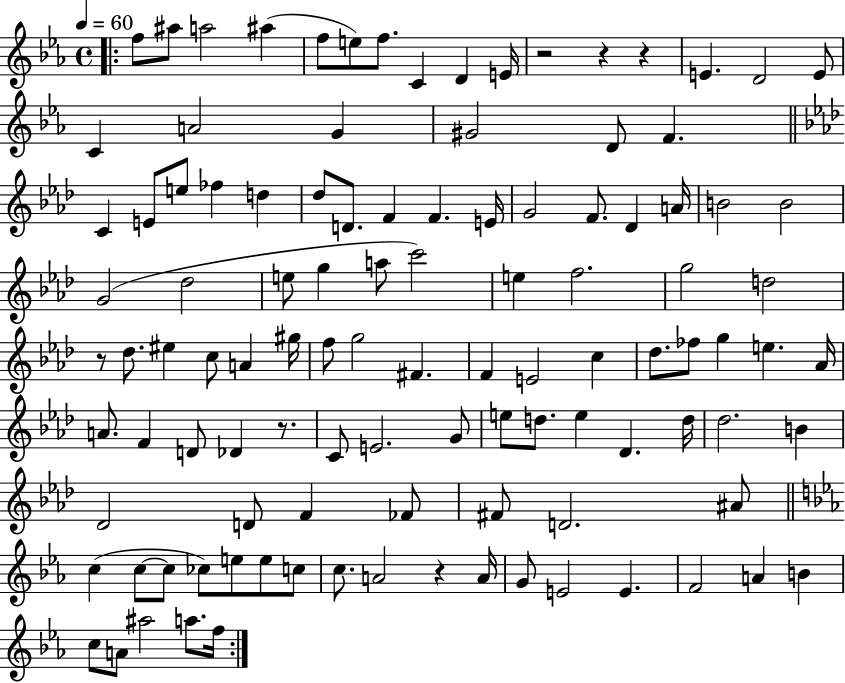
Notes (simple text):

F5/e A#5/e A5/h A#5/q F5/e E5/e F5/e. C4/q D4/q E4/s R/h R/q R/q E4/q. D4/h E4/e C4/q A4/h G4/q G#4/h D4/e F4/q. C4/q E4/e E5/e Fb5/q D5/q Db5/e D4/e. F4/q F4/q. E4/s G4/h F4/e. Db4/q A4/s B4/h B4/h G4/h Db5/h E5/e G5/q A5/e C6/h E5/q F5/h. G5/h D5/h R/e Db5/e. E#5/q C5/e A4/q G#5/s F5/e G5/h F#4/q. F4/q E4/h C5/q Db5/e. Fb5/e G5/q E5/q. Ab4/s A4/e. F4/q D4/e Db4/q R/e. C4/e E4/h. G4/e E5/e D5/e. E5/q Db4/q. D5/s Db5/h. B4/q Db4/h D4/e F4/q Fb4/e F#4/e D4/h. A#4/e C5/q C5/e C5/e Cb5/e E5/e E5/e C5/e C5/e. A4/h R/q A4/s G4/e E4/h E4/q. F4/h A4/q B4/q C5/e A4/e A#5/h A5/e. F5/s